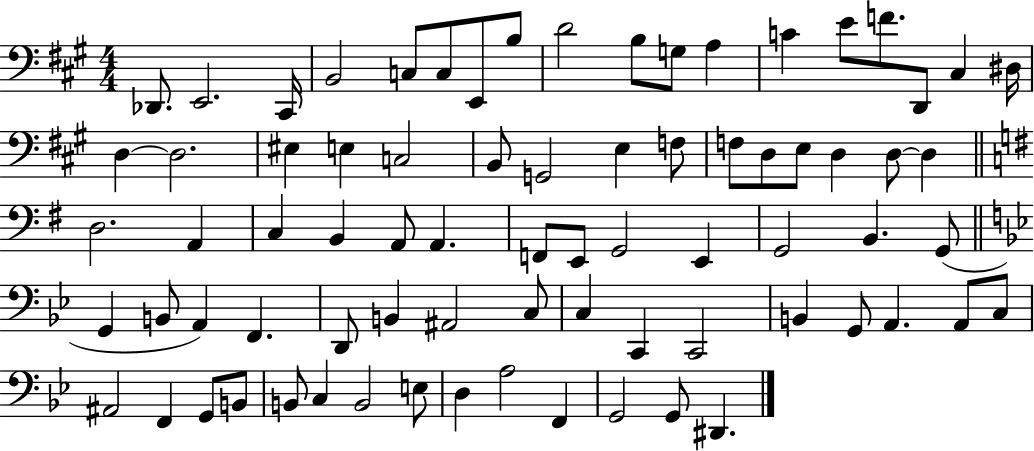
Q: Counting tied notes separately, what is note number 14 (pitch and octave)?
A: E4